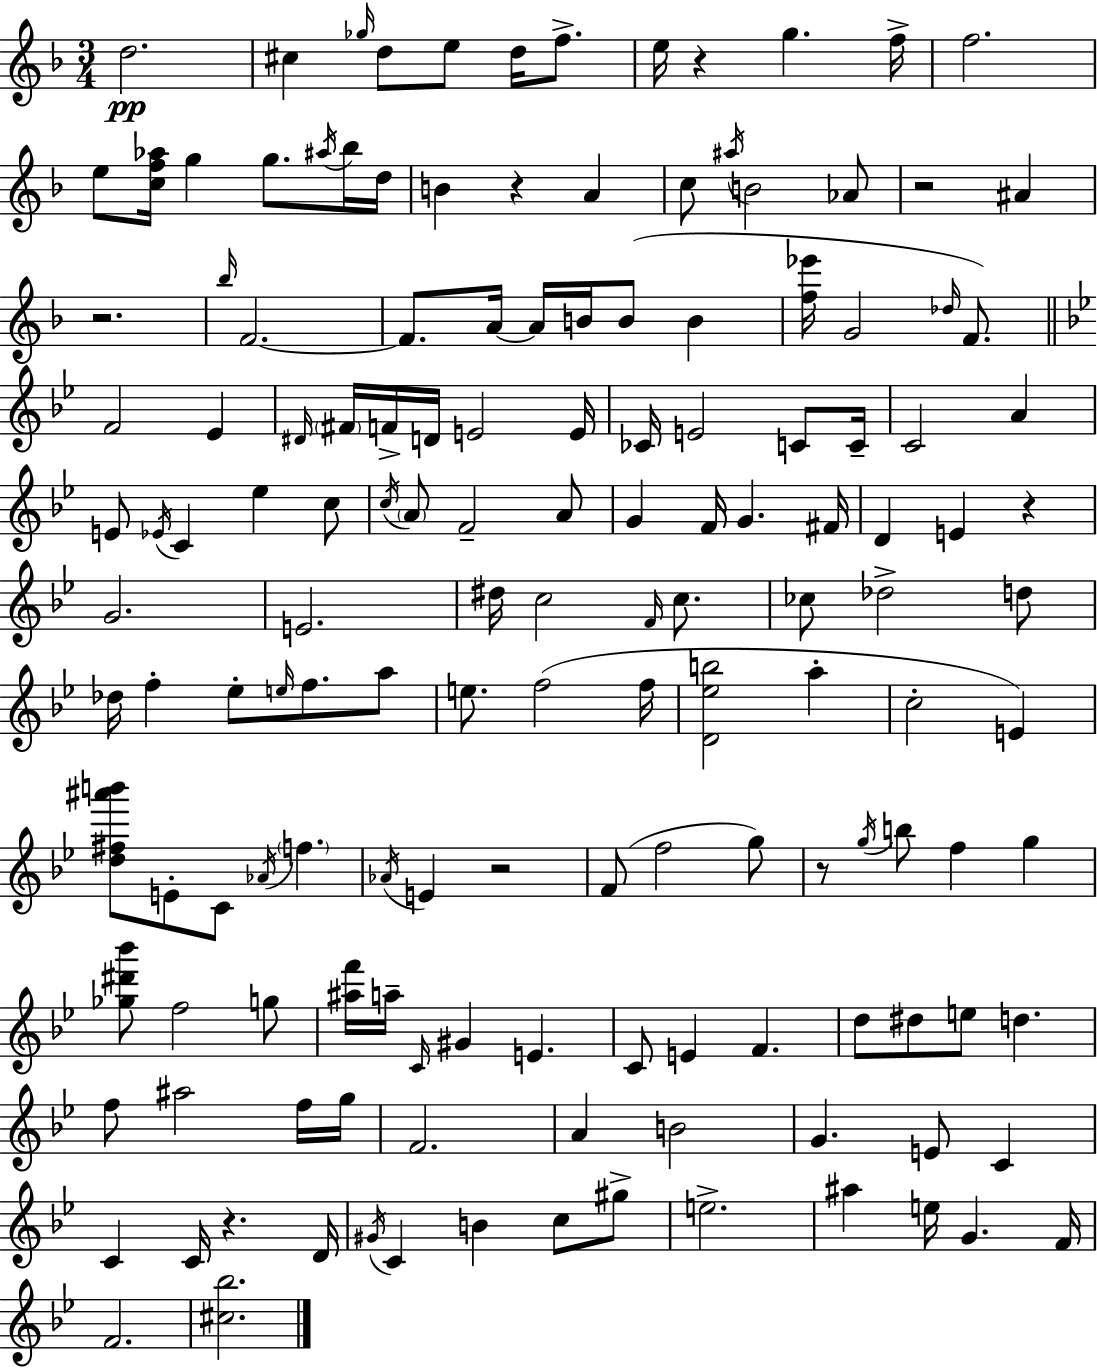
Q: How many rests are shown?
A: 8